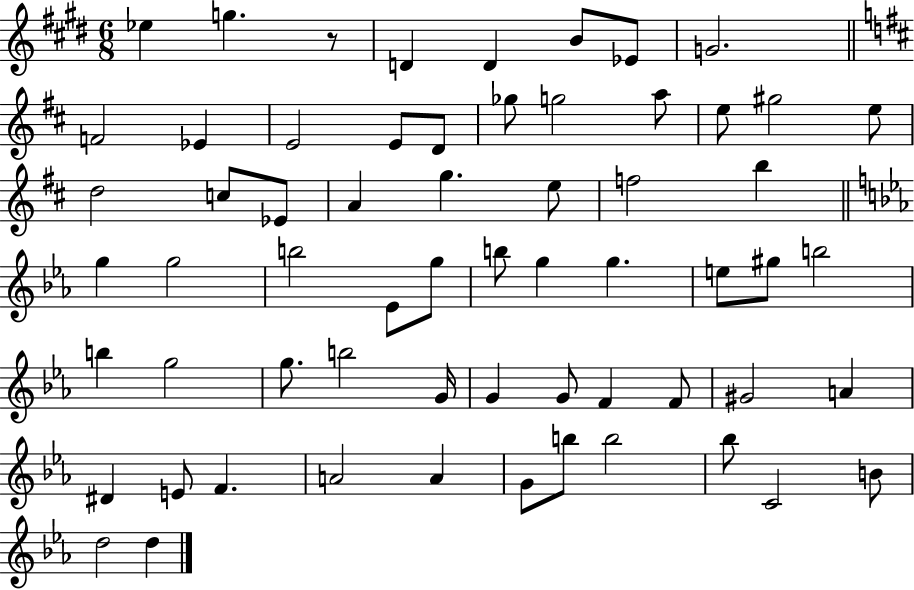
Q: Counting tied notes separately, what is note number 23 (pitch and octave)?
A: G5